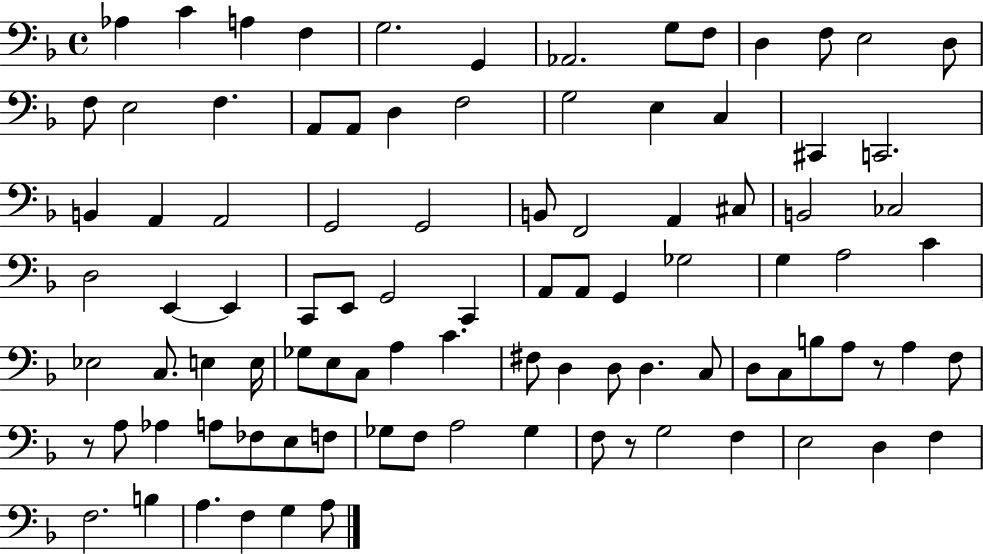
{
  \clef bass
  \time 4/4
  \defaultTimeSignature
  \key f \major
  aes4 c'4 a4 f4 | g2. g,4 | aes,2. g8 f8 | d4 f8 e2 d8 | \break f8 e2 f4. | a,8 a,8 d4 f2 | g2 e4 c4 | cis,4 c,2. | \break b,4 a,4 a,2 | g,2 g,2 | b,8 f,2 a,4 cis8 | b,2 ces2 | \break d2 e,4~ e,4 | c,8 e,8 g,2 c,4 | a,8 a,8 g,4 ges2 | g4 a2 c'4 | \break ees2 c8. e4 e16 | ges8 e8 c8 a4 c'4. | fis8 d4 d8 d4. c8 | d8 c8 b8 a8 r8 a4 f8 | \break r8 a8 aes4 a8 fes8 e8 f8 | ges8 f8 a2 ges4 | f8 r8 g2 f4 | e2 d4 f4 | \break f2. b4 | a4. f4 g4 a8 | \bar "|."
}